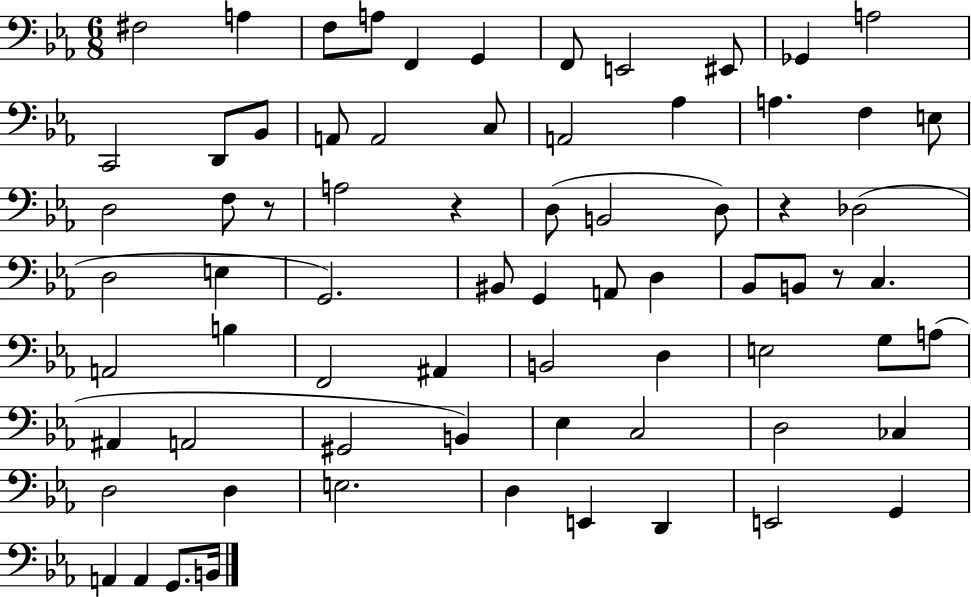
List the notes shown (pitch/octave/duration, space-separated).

F#3/h A3/q F3/e A3/e F2/q G2/q F2/e E2/h E#2/e Gb2/q A3/h C2/h D2/e Bb2/e A2/e A2/h C3/e A2/h Ab3/q A3/q. F3/q E3/e D3/h F3/e R/e A3/h R/q D3/e B2/h D3/e R/q Db3/h D3/h E3/q G2/h. B#2/e G2/q A2/e D3/q Bb2/e B2/e R/e C3/q. A2/h B3/q F2/h A#2/q B2/h D3/q E3/h G3/e A3/e A#2/q A2/h G#2/h B2/q Eb3/q C3/h D3/h Cb3/q D3/h D3/q E3/h. D3/q E2/q D2/q E2/h G2/q A2/q A2/q G2/e. B2/s